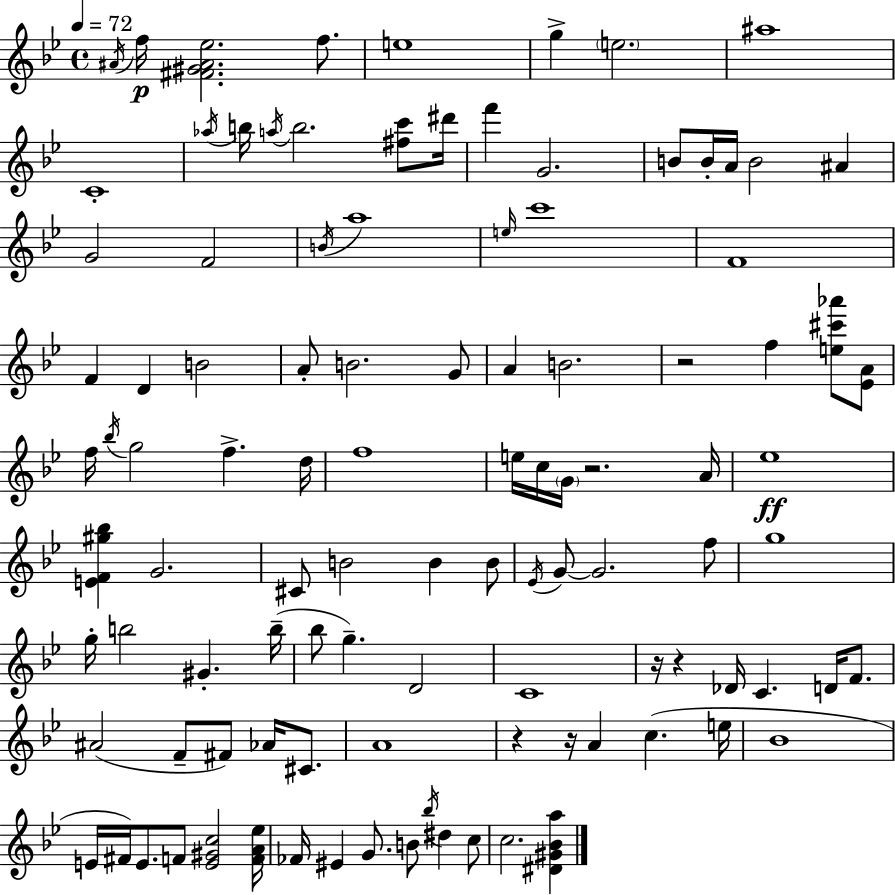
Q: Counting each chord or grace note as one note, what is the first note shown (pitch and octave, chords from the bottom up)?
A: A#4